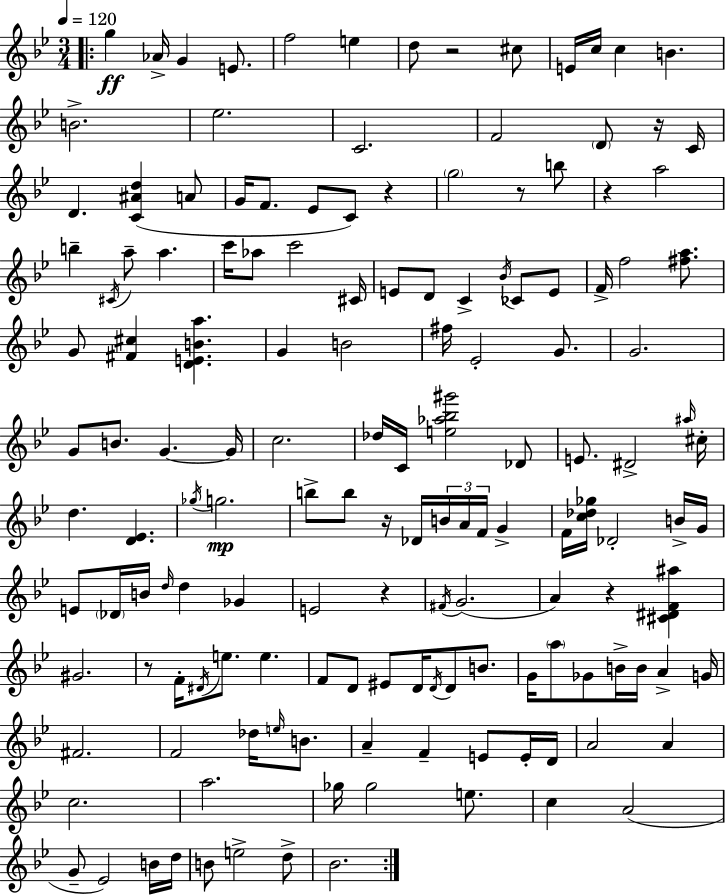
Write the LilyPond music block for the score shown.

{
  \clef treble
  \numericTimeSignature
  \time 3/4
  \key bes \major
  \tempo 4 = 120
  \repeat volta 2 { \bar ".|:" g''4\ff aes'16-> g'4 e'8. | f''2 e''4 | d''8 r2 cis''8 | e'16 c''16 c''4 b'4. | \break b'2.-> | ees''2. | c'2. | f'2 \parenthesize d'8 r16 c'16 | \break d'4. <c' ais' d''>4( a'8 | g'16 f'8. ees'8 c'8) r4 | \parenthesize g''2 r8 b''8 | r4 a''2 | \break b''4-- \acciaccatura { cis'16 } a''8-- a''4. | c'''16 aes''8 c'''2 cis'16 | e'8 d'8 c'4-> \acciaccatura { bes'16 } ces'8 e'8 | f'16-> f''2 <fis'' a''>8. | \break g'8 <fis' cis''>4 <d' e' b' a''>4. | g'4 b'2 | fis''16 ees'2-. g'8. | g'2. | \break g'8 b'8. g'4.~ g'16 | c''2. | des''16 c'16 <e'' aes'' bes'' gis'''>2 des'8 | e'8. dis'2-> \grace { ais''16 } cis''16-. | \break d''4. <d' ees'>4. | \acciaccatura { ges''16 }\mp g''2. | b''8-> b''8 r16 des'16 \tuplet 3/2 { b'16 a'16 f'16 } g'4-> | f'16 <c'' des'' ges''>16 des'2-. b'16-> g'16 | \break e'8 \parenthesize des'16 b'16 \grace { d''16 } d''4 ges'4 | e'2 r4 | \acciaccatura { fis'16 }( g'2. | a'4) r4 <cis' dis' f' ais''>4 | \break gis'2. | r8 f'16-. \acciaccatura { dis'16 } e''8. e''4. | f'8 d'8 eis'8 d'16 \acciaccatura { d'16 } d'8 b'8. | g'16 \parenthesize a''8 ges'8 b'16-> b'16 a'4-> g'16 | \break fis'2. | f'2 des''16 \grace { e''16 } b'8. | a'4-- f'4-- e'8 e'16-. d'16 | a'2 a'4 | \break c''2. | a''2. | ges''16 ges''2 e''8. | c''4 a'2( | \break g'8-- ees'2) b'16 d''16 | b'8 e''2-> d''8-> | bes'2. | }
}